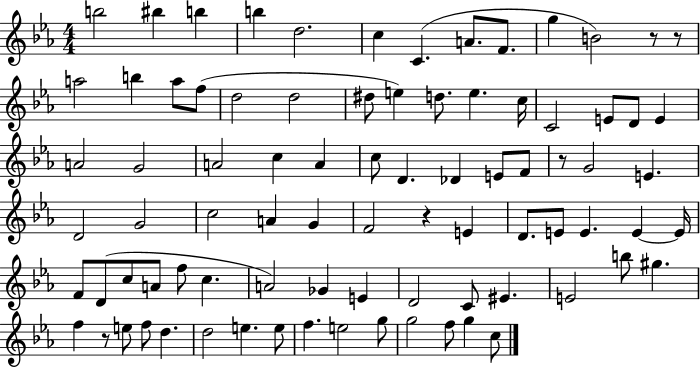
X:1
T:
M:4/4
L:1/8
K:Eb
=b4 ^b2 =b2 | =b2 d6 | c2 (C3 =A3/2 F3/2 | g2 =B4) z z |
=a4 =b2 =a (f | d4 d4 | ^d =e2) =d3/2 =e3 c/2 | C4 =E D =E2 |
=A4 G4 | =A4 c2 =A2 | c D3 _D2 =E F | z G4 =E3 |
D4 G4 | c4 =A2 G2 | F4 z2 =E2 | D3/2 =E =E3 =E2- =E/2 |
F (D c =A f c3 | =A4) _G2 =E2 | D4 C ^E3 | =E4 =b ^g3 |
f2 z =e f d3 | d4 =e3 =e | f3 =e4 g | g4 f g2 c |]